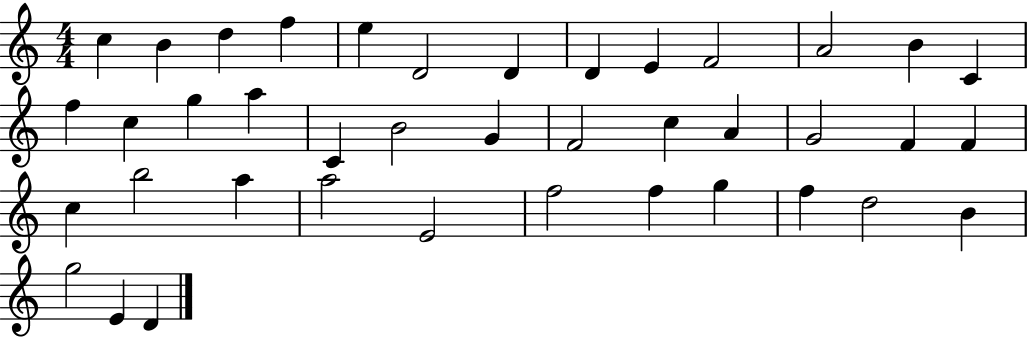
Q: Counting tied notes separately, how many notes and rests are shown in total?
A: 40